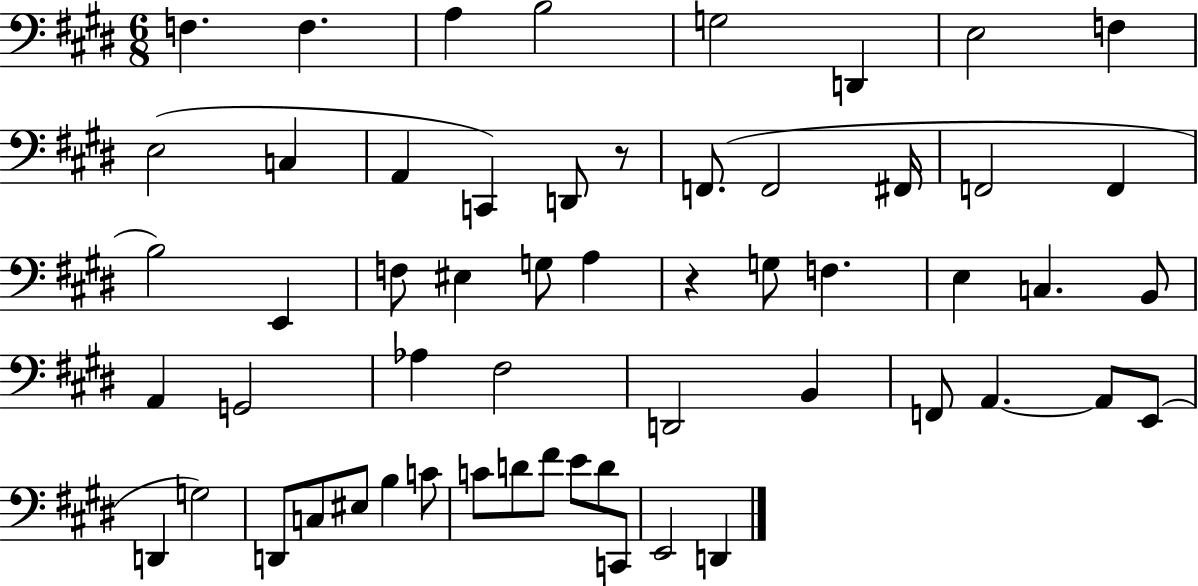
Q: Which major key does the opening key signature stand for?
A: E major